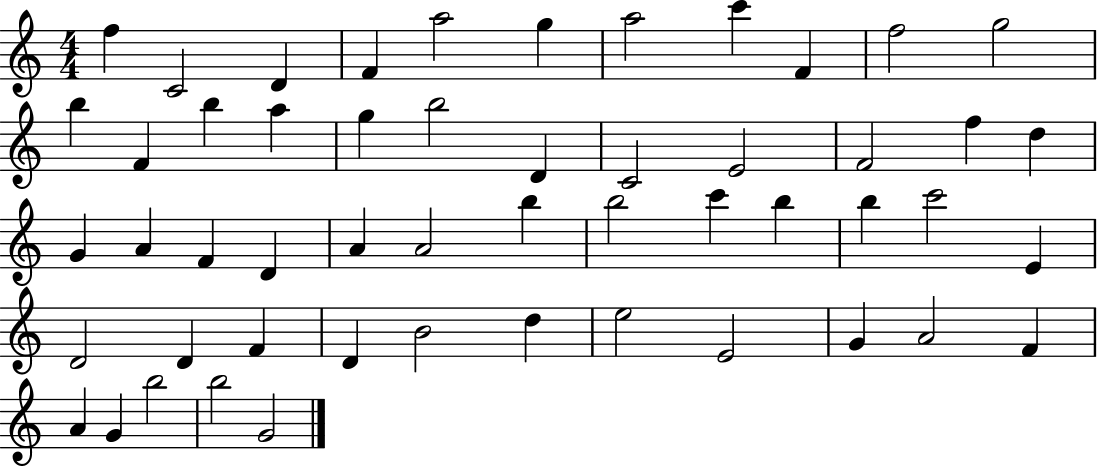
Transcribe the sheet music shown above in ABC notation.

X:1
T:
M:4/4
L:1/8
K:C
f2 C4 D2 | F2 a4 g2 | a4 c'2 F2 | f4 g4 |
b2 F2 b2 a2 | g2 b4 D2 | C4 E4 | F4 f2 d2 |
G2 A2 F2 D2 | A2 A4 b2 | b4 c'2 b2 | b2 c'4 E2 |
D4 D2 F2 | D2 B4 d2 | e4 E4 | G2 A4 F2 |
A2 G2 b4 | b4 G4 |]